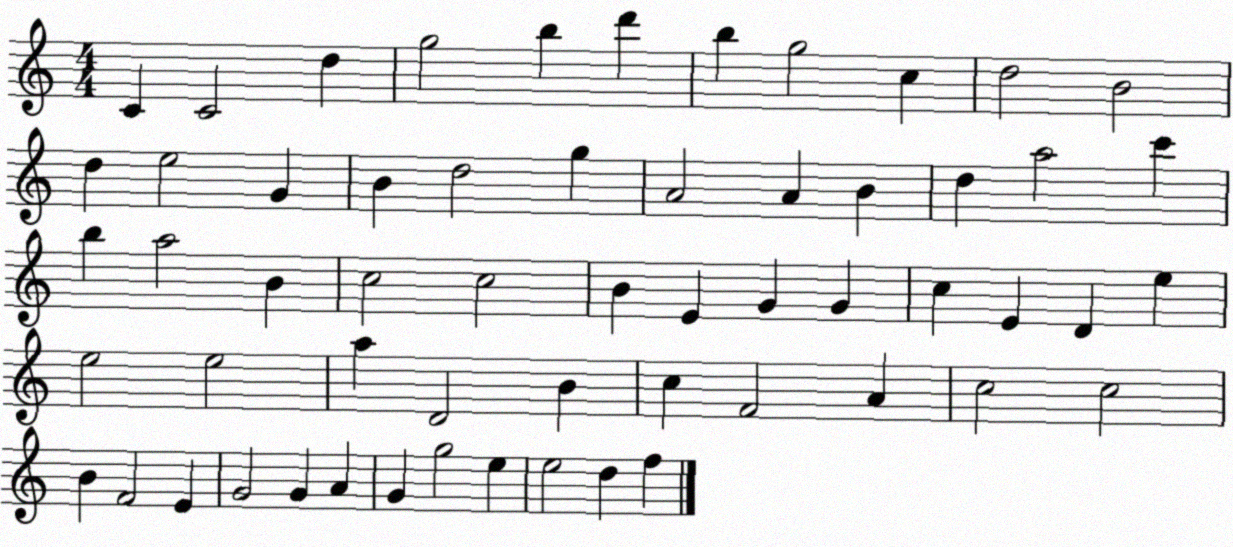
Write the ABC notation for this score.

X:1
T:
M:4/4
L:1/8
K:C
C2 C4 d2 | g4 b2 d'2 | b2 g4 c2 | d4 B4 |
d2 e4 G2 | B2 d4 g2 | A4 A2 B2 | d2 a4 c'2 |
b2 a4 B2 | c4 c4 | B2 E2 G2 G2 | c2 E2 D2 e2 |
e4 e4 | a2 D4 B2 | c2 F4 A2 | c4 c4 |
B2 F4 E2 | G4 G2 A2 | G2 g4 e2 | e4 d2 f2 |]